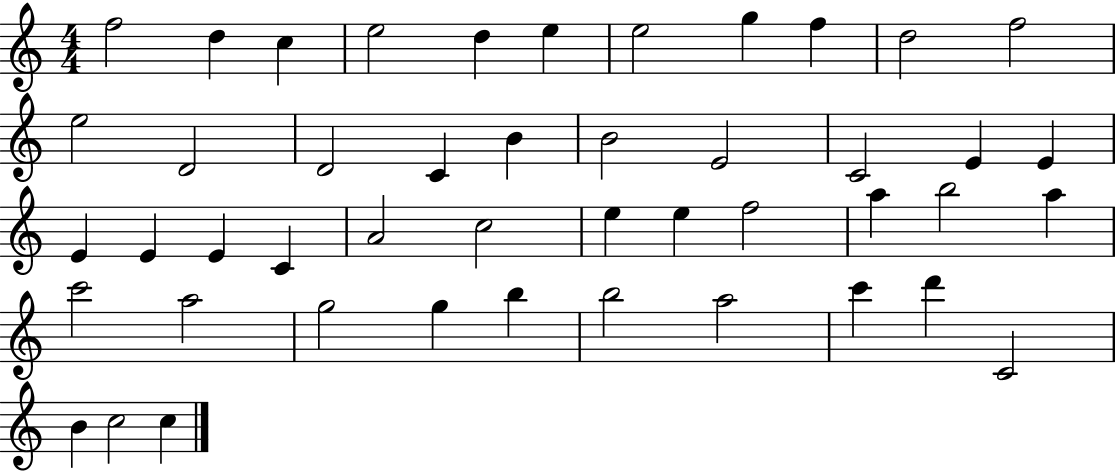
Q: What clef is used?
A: treble